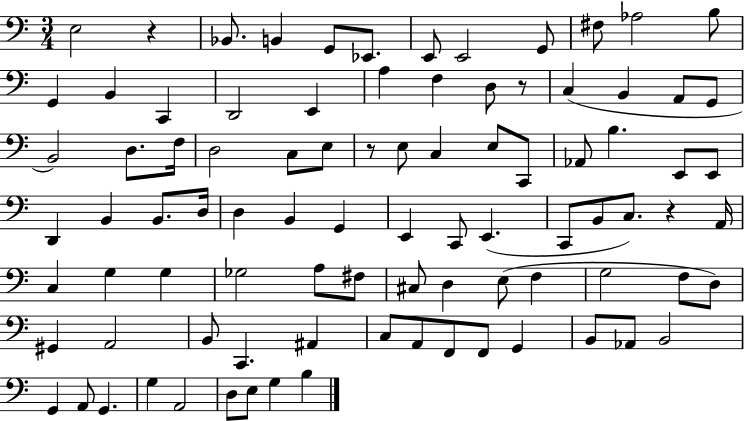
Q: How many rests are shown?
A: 4